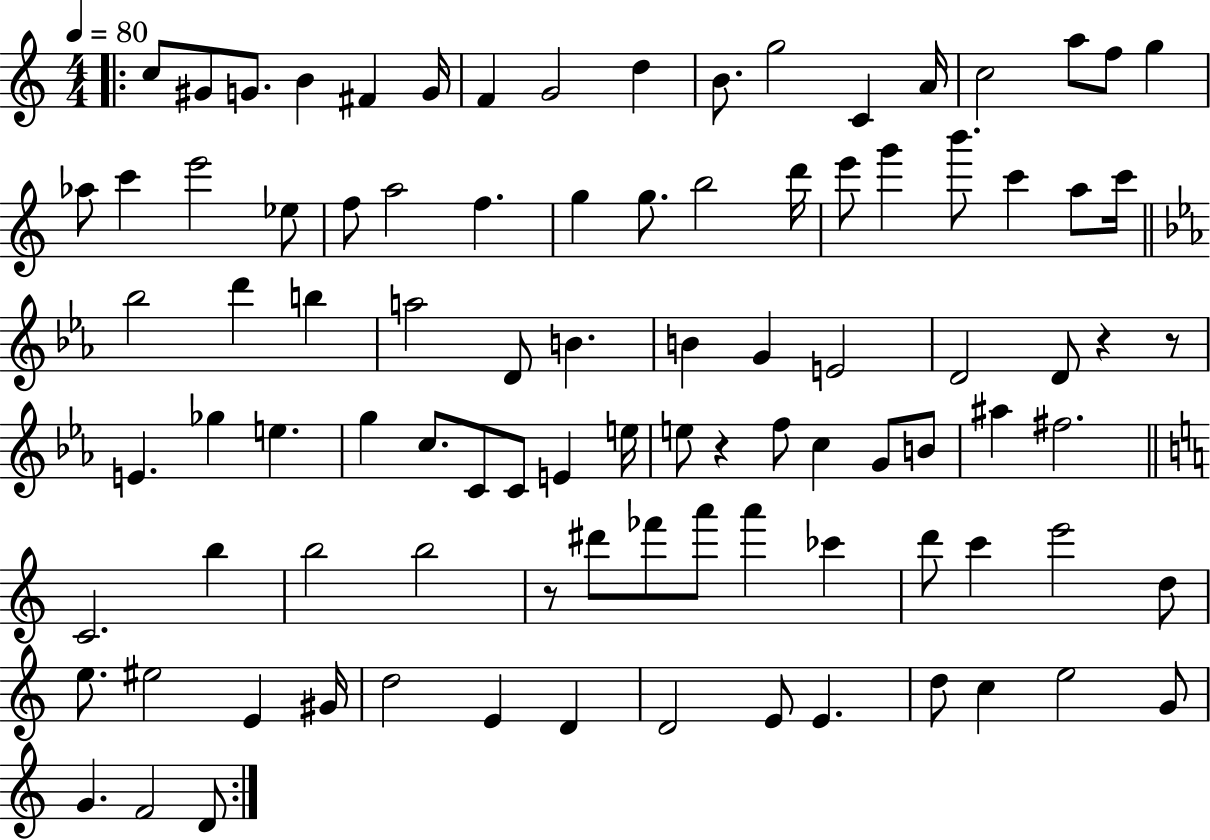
{
  \clef treble
  \numericTimeSignature
  \time 4/4
  \key c \major
  \tempo 4 = 80
  \repeat volta 2 { \bar ".|:" c''8 gis'8 g'8. b'4 fis'4 g'16 | f'4 g'2 d''4 | b'8. g''2 c'4 a'16 | c''2 a''8 f''8 g''4 | \break aes''8 c'''4 e'''2 ees''8 | f''8 a''2 f''4. | g''4 g''8. b''2 d'''16 | e'''8 g'''4 b'''8. c'''4 a''8 c'''16 | \break \bar "||" \break \key ees \major bes''2 d'''4 b''4 | a''2 d'8 b'4. | b'4 g'4 e'2 | d'2 d'8 r4 r8 | \break e'4. ges''4 e''4. | g''4 c''8. c'8 c'8 e'4 e''16 | e''8 r4 f''8 c''4 g'8 b'8 | ais''4 fis''2. | \break \bar "||" \break \key c \major c'2. b''4 | b''2 b''2 | r8 dis'''8 fes'''8 a'''8 a'''4 ces'''4 | d'''8 c'''4 e'''2 d''8 | \break e''8. eis''2 e'4 gis'16 | d''2 e'4 d'4 | d'2 e'8 e'4. | d''8 c''4 e''2 g'8 | \break g'4. f'2 d'8 | }
}